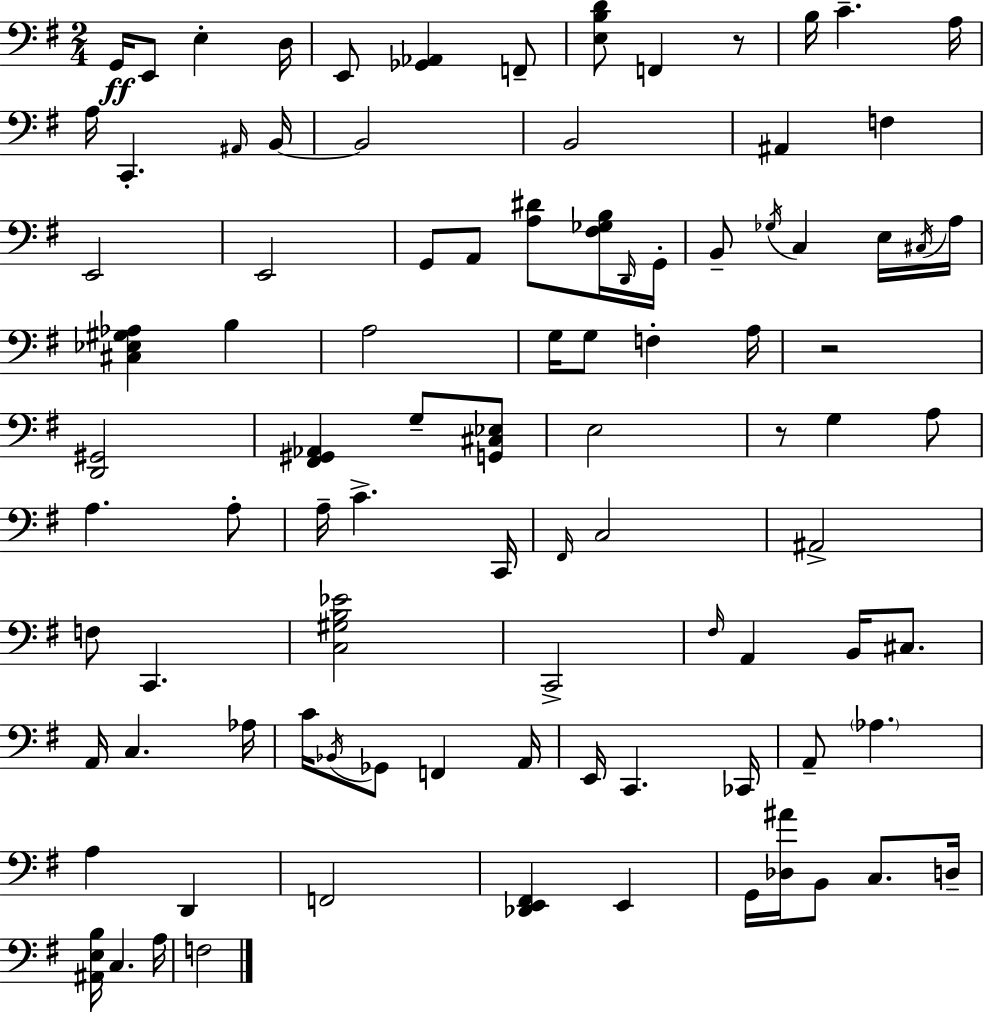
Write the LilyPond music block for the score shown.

{
  \clef bass
  \numericTimeSignature
  \time 2/4
  \key e \minor
  g,16\ff e,8 e4-. d16 | e,8 <ges, aes,>4 f,8-- | <e b d'>8 f,4 r8 | b16 c'4.-- a16 | \break a16 c,4.-. \grace { ais,16 } b,16~ | b,2 | b,2 | ais,4 f4 | \break e,2 | e,2 | g,8 a,8 <a dis'>8 <fis ges b>16 \grace { d,16 } g,16-. | b,8-- \acciaccatura { ges16 } c4 e16 \acciaccatura { cis16 } a16 | \break <cis ees gis aes>4 b4 | a2 | g16 g8 f4-. a16 | r2 | \break <d, gis,>2 | <fis, gis, aes,>4 g8-- <g, cis ees>8 | e2 | r8 g4 a8 | \break a4. a8-. | a16-- c'4.-> c,16 | \grace { fis,16 } c2 | ais,2-> | \break f8 c,4. | <c gis b ees'>2 | c,2-> | \grace { fis16 } a,4 b,16 cis8. | \break a,16 c4. aes16 | c'16 \acciaccatura { bes,16 } ges,8 f,4 a,16 | e,16 c,4. ces,16 | a,8-- \parenthesize aes4. | \break a4 d,4 | f,2 | <des, e, fis,>4 e,4 | g,16 <des ais'>16 b,8 c8. d16-- | \break <ais, e b>16 c4. a16 | f2 | \bar "|."
}